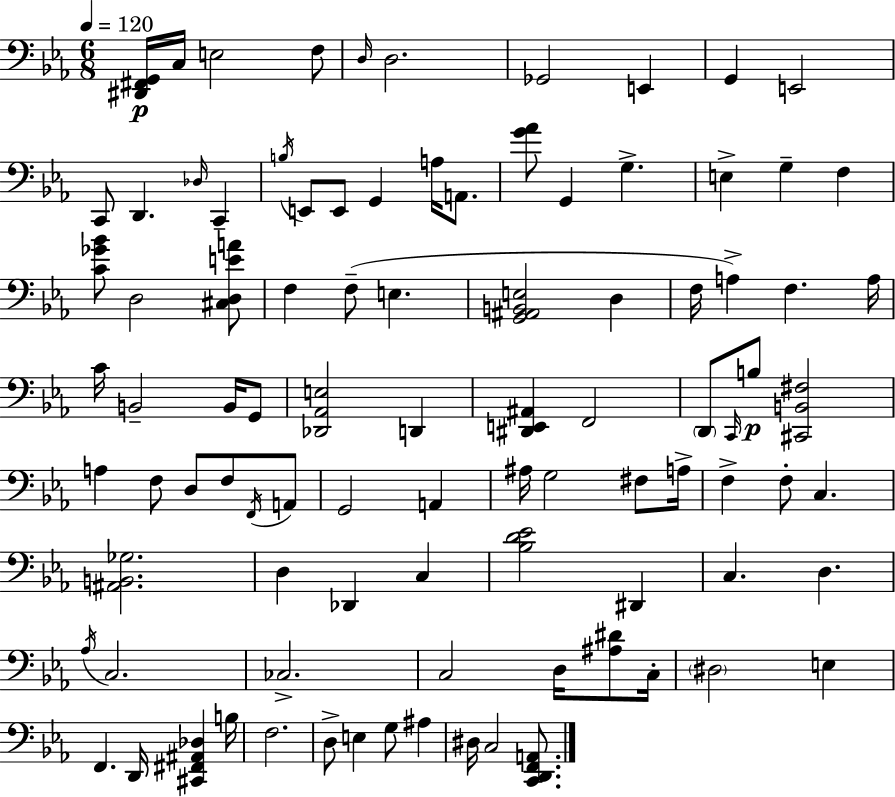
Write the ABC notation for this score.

X:1
T:
M:6/8
L:1/8
Q:1/4=120
K:Eb clef=bass
!p![^D,,^F,,G,,]/2 C,/2 =E,4 =F, | {D,/2} D,6 | _G,,4 =E,,2 | G,,2 =E,,4 |
C,, D,,3 {_D,/2} !tenuto!C,,2 | {/=B,/2} =E,, =E,, G,,2 =A,/2 =A,,3/2 | [GA] G,,2 !accent!G,3 | !accent!=E,2 !tenuto!G,2 F,2 |
[C_GB] D,4 [^C,D,=E=A] | F,2 (!tenuto!F, =E,3 | [G,,^A,,=B,,=E,]4 D,2 | F,/2 !accent!=A,2) F,3 =A,/2 |
C/2 !tenuto!=B,,4 =B,,/2 G,, | [_D,,A,,=E,]4 =D,,2 | [^D,,=E,,^A,,]2 F,,4 | D,, {C,,/2} !p!=B, [^C,,=B,,^F,]4 |
=A,2 F, D, F, {/F,,/2} =A,, | G,,4 =A,,2 | ^A,/2 G,4 ^F, !accent!=A,/2 | !accent!F,2 .F, C,3 |
[^A,,=B,,_G,]6 | D,2 _D,,2 C,2 | [B,DE]4 ^D,,2 | C,3 D,3 |
{/A,/2} C,6 | !accent!_C,6 | C,4 D,/2 [^A,^D] .C,/2 | ^D,4 =E,2 |
F,,3 D,,/2 [^C,,^F,,^A,,_D,]2 =B,/2 | F,6 | !accent!D, =E,2 G, ^A,2 | ^D,/2 C,4 [C,,=D,,F,,=A,,]3/2 |]